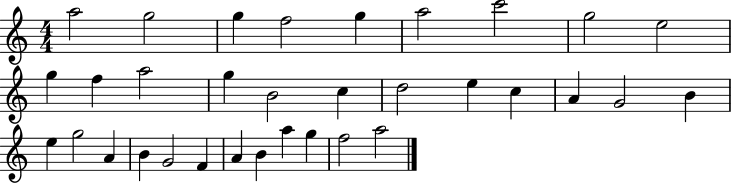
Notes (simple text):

A5/h G5/h G5/q F5/h G5/q A5/h C6/h G5/h E5/h G5/q F5/q A5/h G5/q B4/h C5/q D5/h E5/q C5/q A4/q G4/h B4/q E5/q G5/h A4/q B4/q G4/h F4/q A4/q B4/q A5/q G5/q F5/h A5/h